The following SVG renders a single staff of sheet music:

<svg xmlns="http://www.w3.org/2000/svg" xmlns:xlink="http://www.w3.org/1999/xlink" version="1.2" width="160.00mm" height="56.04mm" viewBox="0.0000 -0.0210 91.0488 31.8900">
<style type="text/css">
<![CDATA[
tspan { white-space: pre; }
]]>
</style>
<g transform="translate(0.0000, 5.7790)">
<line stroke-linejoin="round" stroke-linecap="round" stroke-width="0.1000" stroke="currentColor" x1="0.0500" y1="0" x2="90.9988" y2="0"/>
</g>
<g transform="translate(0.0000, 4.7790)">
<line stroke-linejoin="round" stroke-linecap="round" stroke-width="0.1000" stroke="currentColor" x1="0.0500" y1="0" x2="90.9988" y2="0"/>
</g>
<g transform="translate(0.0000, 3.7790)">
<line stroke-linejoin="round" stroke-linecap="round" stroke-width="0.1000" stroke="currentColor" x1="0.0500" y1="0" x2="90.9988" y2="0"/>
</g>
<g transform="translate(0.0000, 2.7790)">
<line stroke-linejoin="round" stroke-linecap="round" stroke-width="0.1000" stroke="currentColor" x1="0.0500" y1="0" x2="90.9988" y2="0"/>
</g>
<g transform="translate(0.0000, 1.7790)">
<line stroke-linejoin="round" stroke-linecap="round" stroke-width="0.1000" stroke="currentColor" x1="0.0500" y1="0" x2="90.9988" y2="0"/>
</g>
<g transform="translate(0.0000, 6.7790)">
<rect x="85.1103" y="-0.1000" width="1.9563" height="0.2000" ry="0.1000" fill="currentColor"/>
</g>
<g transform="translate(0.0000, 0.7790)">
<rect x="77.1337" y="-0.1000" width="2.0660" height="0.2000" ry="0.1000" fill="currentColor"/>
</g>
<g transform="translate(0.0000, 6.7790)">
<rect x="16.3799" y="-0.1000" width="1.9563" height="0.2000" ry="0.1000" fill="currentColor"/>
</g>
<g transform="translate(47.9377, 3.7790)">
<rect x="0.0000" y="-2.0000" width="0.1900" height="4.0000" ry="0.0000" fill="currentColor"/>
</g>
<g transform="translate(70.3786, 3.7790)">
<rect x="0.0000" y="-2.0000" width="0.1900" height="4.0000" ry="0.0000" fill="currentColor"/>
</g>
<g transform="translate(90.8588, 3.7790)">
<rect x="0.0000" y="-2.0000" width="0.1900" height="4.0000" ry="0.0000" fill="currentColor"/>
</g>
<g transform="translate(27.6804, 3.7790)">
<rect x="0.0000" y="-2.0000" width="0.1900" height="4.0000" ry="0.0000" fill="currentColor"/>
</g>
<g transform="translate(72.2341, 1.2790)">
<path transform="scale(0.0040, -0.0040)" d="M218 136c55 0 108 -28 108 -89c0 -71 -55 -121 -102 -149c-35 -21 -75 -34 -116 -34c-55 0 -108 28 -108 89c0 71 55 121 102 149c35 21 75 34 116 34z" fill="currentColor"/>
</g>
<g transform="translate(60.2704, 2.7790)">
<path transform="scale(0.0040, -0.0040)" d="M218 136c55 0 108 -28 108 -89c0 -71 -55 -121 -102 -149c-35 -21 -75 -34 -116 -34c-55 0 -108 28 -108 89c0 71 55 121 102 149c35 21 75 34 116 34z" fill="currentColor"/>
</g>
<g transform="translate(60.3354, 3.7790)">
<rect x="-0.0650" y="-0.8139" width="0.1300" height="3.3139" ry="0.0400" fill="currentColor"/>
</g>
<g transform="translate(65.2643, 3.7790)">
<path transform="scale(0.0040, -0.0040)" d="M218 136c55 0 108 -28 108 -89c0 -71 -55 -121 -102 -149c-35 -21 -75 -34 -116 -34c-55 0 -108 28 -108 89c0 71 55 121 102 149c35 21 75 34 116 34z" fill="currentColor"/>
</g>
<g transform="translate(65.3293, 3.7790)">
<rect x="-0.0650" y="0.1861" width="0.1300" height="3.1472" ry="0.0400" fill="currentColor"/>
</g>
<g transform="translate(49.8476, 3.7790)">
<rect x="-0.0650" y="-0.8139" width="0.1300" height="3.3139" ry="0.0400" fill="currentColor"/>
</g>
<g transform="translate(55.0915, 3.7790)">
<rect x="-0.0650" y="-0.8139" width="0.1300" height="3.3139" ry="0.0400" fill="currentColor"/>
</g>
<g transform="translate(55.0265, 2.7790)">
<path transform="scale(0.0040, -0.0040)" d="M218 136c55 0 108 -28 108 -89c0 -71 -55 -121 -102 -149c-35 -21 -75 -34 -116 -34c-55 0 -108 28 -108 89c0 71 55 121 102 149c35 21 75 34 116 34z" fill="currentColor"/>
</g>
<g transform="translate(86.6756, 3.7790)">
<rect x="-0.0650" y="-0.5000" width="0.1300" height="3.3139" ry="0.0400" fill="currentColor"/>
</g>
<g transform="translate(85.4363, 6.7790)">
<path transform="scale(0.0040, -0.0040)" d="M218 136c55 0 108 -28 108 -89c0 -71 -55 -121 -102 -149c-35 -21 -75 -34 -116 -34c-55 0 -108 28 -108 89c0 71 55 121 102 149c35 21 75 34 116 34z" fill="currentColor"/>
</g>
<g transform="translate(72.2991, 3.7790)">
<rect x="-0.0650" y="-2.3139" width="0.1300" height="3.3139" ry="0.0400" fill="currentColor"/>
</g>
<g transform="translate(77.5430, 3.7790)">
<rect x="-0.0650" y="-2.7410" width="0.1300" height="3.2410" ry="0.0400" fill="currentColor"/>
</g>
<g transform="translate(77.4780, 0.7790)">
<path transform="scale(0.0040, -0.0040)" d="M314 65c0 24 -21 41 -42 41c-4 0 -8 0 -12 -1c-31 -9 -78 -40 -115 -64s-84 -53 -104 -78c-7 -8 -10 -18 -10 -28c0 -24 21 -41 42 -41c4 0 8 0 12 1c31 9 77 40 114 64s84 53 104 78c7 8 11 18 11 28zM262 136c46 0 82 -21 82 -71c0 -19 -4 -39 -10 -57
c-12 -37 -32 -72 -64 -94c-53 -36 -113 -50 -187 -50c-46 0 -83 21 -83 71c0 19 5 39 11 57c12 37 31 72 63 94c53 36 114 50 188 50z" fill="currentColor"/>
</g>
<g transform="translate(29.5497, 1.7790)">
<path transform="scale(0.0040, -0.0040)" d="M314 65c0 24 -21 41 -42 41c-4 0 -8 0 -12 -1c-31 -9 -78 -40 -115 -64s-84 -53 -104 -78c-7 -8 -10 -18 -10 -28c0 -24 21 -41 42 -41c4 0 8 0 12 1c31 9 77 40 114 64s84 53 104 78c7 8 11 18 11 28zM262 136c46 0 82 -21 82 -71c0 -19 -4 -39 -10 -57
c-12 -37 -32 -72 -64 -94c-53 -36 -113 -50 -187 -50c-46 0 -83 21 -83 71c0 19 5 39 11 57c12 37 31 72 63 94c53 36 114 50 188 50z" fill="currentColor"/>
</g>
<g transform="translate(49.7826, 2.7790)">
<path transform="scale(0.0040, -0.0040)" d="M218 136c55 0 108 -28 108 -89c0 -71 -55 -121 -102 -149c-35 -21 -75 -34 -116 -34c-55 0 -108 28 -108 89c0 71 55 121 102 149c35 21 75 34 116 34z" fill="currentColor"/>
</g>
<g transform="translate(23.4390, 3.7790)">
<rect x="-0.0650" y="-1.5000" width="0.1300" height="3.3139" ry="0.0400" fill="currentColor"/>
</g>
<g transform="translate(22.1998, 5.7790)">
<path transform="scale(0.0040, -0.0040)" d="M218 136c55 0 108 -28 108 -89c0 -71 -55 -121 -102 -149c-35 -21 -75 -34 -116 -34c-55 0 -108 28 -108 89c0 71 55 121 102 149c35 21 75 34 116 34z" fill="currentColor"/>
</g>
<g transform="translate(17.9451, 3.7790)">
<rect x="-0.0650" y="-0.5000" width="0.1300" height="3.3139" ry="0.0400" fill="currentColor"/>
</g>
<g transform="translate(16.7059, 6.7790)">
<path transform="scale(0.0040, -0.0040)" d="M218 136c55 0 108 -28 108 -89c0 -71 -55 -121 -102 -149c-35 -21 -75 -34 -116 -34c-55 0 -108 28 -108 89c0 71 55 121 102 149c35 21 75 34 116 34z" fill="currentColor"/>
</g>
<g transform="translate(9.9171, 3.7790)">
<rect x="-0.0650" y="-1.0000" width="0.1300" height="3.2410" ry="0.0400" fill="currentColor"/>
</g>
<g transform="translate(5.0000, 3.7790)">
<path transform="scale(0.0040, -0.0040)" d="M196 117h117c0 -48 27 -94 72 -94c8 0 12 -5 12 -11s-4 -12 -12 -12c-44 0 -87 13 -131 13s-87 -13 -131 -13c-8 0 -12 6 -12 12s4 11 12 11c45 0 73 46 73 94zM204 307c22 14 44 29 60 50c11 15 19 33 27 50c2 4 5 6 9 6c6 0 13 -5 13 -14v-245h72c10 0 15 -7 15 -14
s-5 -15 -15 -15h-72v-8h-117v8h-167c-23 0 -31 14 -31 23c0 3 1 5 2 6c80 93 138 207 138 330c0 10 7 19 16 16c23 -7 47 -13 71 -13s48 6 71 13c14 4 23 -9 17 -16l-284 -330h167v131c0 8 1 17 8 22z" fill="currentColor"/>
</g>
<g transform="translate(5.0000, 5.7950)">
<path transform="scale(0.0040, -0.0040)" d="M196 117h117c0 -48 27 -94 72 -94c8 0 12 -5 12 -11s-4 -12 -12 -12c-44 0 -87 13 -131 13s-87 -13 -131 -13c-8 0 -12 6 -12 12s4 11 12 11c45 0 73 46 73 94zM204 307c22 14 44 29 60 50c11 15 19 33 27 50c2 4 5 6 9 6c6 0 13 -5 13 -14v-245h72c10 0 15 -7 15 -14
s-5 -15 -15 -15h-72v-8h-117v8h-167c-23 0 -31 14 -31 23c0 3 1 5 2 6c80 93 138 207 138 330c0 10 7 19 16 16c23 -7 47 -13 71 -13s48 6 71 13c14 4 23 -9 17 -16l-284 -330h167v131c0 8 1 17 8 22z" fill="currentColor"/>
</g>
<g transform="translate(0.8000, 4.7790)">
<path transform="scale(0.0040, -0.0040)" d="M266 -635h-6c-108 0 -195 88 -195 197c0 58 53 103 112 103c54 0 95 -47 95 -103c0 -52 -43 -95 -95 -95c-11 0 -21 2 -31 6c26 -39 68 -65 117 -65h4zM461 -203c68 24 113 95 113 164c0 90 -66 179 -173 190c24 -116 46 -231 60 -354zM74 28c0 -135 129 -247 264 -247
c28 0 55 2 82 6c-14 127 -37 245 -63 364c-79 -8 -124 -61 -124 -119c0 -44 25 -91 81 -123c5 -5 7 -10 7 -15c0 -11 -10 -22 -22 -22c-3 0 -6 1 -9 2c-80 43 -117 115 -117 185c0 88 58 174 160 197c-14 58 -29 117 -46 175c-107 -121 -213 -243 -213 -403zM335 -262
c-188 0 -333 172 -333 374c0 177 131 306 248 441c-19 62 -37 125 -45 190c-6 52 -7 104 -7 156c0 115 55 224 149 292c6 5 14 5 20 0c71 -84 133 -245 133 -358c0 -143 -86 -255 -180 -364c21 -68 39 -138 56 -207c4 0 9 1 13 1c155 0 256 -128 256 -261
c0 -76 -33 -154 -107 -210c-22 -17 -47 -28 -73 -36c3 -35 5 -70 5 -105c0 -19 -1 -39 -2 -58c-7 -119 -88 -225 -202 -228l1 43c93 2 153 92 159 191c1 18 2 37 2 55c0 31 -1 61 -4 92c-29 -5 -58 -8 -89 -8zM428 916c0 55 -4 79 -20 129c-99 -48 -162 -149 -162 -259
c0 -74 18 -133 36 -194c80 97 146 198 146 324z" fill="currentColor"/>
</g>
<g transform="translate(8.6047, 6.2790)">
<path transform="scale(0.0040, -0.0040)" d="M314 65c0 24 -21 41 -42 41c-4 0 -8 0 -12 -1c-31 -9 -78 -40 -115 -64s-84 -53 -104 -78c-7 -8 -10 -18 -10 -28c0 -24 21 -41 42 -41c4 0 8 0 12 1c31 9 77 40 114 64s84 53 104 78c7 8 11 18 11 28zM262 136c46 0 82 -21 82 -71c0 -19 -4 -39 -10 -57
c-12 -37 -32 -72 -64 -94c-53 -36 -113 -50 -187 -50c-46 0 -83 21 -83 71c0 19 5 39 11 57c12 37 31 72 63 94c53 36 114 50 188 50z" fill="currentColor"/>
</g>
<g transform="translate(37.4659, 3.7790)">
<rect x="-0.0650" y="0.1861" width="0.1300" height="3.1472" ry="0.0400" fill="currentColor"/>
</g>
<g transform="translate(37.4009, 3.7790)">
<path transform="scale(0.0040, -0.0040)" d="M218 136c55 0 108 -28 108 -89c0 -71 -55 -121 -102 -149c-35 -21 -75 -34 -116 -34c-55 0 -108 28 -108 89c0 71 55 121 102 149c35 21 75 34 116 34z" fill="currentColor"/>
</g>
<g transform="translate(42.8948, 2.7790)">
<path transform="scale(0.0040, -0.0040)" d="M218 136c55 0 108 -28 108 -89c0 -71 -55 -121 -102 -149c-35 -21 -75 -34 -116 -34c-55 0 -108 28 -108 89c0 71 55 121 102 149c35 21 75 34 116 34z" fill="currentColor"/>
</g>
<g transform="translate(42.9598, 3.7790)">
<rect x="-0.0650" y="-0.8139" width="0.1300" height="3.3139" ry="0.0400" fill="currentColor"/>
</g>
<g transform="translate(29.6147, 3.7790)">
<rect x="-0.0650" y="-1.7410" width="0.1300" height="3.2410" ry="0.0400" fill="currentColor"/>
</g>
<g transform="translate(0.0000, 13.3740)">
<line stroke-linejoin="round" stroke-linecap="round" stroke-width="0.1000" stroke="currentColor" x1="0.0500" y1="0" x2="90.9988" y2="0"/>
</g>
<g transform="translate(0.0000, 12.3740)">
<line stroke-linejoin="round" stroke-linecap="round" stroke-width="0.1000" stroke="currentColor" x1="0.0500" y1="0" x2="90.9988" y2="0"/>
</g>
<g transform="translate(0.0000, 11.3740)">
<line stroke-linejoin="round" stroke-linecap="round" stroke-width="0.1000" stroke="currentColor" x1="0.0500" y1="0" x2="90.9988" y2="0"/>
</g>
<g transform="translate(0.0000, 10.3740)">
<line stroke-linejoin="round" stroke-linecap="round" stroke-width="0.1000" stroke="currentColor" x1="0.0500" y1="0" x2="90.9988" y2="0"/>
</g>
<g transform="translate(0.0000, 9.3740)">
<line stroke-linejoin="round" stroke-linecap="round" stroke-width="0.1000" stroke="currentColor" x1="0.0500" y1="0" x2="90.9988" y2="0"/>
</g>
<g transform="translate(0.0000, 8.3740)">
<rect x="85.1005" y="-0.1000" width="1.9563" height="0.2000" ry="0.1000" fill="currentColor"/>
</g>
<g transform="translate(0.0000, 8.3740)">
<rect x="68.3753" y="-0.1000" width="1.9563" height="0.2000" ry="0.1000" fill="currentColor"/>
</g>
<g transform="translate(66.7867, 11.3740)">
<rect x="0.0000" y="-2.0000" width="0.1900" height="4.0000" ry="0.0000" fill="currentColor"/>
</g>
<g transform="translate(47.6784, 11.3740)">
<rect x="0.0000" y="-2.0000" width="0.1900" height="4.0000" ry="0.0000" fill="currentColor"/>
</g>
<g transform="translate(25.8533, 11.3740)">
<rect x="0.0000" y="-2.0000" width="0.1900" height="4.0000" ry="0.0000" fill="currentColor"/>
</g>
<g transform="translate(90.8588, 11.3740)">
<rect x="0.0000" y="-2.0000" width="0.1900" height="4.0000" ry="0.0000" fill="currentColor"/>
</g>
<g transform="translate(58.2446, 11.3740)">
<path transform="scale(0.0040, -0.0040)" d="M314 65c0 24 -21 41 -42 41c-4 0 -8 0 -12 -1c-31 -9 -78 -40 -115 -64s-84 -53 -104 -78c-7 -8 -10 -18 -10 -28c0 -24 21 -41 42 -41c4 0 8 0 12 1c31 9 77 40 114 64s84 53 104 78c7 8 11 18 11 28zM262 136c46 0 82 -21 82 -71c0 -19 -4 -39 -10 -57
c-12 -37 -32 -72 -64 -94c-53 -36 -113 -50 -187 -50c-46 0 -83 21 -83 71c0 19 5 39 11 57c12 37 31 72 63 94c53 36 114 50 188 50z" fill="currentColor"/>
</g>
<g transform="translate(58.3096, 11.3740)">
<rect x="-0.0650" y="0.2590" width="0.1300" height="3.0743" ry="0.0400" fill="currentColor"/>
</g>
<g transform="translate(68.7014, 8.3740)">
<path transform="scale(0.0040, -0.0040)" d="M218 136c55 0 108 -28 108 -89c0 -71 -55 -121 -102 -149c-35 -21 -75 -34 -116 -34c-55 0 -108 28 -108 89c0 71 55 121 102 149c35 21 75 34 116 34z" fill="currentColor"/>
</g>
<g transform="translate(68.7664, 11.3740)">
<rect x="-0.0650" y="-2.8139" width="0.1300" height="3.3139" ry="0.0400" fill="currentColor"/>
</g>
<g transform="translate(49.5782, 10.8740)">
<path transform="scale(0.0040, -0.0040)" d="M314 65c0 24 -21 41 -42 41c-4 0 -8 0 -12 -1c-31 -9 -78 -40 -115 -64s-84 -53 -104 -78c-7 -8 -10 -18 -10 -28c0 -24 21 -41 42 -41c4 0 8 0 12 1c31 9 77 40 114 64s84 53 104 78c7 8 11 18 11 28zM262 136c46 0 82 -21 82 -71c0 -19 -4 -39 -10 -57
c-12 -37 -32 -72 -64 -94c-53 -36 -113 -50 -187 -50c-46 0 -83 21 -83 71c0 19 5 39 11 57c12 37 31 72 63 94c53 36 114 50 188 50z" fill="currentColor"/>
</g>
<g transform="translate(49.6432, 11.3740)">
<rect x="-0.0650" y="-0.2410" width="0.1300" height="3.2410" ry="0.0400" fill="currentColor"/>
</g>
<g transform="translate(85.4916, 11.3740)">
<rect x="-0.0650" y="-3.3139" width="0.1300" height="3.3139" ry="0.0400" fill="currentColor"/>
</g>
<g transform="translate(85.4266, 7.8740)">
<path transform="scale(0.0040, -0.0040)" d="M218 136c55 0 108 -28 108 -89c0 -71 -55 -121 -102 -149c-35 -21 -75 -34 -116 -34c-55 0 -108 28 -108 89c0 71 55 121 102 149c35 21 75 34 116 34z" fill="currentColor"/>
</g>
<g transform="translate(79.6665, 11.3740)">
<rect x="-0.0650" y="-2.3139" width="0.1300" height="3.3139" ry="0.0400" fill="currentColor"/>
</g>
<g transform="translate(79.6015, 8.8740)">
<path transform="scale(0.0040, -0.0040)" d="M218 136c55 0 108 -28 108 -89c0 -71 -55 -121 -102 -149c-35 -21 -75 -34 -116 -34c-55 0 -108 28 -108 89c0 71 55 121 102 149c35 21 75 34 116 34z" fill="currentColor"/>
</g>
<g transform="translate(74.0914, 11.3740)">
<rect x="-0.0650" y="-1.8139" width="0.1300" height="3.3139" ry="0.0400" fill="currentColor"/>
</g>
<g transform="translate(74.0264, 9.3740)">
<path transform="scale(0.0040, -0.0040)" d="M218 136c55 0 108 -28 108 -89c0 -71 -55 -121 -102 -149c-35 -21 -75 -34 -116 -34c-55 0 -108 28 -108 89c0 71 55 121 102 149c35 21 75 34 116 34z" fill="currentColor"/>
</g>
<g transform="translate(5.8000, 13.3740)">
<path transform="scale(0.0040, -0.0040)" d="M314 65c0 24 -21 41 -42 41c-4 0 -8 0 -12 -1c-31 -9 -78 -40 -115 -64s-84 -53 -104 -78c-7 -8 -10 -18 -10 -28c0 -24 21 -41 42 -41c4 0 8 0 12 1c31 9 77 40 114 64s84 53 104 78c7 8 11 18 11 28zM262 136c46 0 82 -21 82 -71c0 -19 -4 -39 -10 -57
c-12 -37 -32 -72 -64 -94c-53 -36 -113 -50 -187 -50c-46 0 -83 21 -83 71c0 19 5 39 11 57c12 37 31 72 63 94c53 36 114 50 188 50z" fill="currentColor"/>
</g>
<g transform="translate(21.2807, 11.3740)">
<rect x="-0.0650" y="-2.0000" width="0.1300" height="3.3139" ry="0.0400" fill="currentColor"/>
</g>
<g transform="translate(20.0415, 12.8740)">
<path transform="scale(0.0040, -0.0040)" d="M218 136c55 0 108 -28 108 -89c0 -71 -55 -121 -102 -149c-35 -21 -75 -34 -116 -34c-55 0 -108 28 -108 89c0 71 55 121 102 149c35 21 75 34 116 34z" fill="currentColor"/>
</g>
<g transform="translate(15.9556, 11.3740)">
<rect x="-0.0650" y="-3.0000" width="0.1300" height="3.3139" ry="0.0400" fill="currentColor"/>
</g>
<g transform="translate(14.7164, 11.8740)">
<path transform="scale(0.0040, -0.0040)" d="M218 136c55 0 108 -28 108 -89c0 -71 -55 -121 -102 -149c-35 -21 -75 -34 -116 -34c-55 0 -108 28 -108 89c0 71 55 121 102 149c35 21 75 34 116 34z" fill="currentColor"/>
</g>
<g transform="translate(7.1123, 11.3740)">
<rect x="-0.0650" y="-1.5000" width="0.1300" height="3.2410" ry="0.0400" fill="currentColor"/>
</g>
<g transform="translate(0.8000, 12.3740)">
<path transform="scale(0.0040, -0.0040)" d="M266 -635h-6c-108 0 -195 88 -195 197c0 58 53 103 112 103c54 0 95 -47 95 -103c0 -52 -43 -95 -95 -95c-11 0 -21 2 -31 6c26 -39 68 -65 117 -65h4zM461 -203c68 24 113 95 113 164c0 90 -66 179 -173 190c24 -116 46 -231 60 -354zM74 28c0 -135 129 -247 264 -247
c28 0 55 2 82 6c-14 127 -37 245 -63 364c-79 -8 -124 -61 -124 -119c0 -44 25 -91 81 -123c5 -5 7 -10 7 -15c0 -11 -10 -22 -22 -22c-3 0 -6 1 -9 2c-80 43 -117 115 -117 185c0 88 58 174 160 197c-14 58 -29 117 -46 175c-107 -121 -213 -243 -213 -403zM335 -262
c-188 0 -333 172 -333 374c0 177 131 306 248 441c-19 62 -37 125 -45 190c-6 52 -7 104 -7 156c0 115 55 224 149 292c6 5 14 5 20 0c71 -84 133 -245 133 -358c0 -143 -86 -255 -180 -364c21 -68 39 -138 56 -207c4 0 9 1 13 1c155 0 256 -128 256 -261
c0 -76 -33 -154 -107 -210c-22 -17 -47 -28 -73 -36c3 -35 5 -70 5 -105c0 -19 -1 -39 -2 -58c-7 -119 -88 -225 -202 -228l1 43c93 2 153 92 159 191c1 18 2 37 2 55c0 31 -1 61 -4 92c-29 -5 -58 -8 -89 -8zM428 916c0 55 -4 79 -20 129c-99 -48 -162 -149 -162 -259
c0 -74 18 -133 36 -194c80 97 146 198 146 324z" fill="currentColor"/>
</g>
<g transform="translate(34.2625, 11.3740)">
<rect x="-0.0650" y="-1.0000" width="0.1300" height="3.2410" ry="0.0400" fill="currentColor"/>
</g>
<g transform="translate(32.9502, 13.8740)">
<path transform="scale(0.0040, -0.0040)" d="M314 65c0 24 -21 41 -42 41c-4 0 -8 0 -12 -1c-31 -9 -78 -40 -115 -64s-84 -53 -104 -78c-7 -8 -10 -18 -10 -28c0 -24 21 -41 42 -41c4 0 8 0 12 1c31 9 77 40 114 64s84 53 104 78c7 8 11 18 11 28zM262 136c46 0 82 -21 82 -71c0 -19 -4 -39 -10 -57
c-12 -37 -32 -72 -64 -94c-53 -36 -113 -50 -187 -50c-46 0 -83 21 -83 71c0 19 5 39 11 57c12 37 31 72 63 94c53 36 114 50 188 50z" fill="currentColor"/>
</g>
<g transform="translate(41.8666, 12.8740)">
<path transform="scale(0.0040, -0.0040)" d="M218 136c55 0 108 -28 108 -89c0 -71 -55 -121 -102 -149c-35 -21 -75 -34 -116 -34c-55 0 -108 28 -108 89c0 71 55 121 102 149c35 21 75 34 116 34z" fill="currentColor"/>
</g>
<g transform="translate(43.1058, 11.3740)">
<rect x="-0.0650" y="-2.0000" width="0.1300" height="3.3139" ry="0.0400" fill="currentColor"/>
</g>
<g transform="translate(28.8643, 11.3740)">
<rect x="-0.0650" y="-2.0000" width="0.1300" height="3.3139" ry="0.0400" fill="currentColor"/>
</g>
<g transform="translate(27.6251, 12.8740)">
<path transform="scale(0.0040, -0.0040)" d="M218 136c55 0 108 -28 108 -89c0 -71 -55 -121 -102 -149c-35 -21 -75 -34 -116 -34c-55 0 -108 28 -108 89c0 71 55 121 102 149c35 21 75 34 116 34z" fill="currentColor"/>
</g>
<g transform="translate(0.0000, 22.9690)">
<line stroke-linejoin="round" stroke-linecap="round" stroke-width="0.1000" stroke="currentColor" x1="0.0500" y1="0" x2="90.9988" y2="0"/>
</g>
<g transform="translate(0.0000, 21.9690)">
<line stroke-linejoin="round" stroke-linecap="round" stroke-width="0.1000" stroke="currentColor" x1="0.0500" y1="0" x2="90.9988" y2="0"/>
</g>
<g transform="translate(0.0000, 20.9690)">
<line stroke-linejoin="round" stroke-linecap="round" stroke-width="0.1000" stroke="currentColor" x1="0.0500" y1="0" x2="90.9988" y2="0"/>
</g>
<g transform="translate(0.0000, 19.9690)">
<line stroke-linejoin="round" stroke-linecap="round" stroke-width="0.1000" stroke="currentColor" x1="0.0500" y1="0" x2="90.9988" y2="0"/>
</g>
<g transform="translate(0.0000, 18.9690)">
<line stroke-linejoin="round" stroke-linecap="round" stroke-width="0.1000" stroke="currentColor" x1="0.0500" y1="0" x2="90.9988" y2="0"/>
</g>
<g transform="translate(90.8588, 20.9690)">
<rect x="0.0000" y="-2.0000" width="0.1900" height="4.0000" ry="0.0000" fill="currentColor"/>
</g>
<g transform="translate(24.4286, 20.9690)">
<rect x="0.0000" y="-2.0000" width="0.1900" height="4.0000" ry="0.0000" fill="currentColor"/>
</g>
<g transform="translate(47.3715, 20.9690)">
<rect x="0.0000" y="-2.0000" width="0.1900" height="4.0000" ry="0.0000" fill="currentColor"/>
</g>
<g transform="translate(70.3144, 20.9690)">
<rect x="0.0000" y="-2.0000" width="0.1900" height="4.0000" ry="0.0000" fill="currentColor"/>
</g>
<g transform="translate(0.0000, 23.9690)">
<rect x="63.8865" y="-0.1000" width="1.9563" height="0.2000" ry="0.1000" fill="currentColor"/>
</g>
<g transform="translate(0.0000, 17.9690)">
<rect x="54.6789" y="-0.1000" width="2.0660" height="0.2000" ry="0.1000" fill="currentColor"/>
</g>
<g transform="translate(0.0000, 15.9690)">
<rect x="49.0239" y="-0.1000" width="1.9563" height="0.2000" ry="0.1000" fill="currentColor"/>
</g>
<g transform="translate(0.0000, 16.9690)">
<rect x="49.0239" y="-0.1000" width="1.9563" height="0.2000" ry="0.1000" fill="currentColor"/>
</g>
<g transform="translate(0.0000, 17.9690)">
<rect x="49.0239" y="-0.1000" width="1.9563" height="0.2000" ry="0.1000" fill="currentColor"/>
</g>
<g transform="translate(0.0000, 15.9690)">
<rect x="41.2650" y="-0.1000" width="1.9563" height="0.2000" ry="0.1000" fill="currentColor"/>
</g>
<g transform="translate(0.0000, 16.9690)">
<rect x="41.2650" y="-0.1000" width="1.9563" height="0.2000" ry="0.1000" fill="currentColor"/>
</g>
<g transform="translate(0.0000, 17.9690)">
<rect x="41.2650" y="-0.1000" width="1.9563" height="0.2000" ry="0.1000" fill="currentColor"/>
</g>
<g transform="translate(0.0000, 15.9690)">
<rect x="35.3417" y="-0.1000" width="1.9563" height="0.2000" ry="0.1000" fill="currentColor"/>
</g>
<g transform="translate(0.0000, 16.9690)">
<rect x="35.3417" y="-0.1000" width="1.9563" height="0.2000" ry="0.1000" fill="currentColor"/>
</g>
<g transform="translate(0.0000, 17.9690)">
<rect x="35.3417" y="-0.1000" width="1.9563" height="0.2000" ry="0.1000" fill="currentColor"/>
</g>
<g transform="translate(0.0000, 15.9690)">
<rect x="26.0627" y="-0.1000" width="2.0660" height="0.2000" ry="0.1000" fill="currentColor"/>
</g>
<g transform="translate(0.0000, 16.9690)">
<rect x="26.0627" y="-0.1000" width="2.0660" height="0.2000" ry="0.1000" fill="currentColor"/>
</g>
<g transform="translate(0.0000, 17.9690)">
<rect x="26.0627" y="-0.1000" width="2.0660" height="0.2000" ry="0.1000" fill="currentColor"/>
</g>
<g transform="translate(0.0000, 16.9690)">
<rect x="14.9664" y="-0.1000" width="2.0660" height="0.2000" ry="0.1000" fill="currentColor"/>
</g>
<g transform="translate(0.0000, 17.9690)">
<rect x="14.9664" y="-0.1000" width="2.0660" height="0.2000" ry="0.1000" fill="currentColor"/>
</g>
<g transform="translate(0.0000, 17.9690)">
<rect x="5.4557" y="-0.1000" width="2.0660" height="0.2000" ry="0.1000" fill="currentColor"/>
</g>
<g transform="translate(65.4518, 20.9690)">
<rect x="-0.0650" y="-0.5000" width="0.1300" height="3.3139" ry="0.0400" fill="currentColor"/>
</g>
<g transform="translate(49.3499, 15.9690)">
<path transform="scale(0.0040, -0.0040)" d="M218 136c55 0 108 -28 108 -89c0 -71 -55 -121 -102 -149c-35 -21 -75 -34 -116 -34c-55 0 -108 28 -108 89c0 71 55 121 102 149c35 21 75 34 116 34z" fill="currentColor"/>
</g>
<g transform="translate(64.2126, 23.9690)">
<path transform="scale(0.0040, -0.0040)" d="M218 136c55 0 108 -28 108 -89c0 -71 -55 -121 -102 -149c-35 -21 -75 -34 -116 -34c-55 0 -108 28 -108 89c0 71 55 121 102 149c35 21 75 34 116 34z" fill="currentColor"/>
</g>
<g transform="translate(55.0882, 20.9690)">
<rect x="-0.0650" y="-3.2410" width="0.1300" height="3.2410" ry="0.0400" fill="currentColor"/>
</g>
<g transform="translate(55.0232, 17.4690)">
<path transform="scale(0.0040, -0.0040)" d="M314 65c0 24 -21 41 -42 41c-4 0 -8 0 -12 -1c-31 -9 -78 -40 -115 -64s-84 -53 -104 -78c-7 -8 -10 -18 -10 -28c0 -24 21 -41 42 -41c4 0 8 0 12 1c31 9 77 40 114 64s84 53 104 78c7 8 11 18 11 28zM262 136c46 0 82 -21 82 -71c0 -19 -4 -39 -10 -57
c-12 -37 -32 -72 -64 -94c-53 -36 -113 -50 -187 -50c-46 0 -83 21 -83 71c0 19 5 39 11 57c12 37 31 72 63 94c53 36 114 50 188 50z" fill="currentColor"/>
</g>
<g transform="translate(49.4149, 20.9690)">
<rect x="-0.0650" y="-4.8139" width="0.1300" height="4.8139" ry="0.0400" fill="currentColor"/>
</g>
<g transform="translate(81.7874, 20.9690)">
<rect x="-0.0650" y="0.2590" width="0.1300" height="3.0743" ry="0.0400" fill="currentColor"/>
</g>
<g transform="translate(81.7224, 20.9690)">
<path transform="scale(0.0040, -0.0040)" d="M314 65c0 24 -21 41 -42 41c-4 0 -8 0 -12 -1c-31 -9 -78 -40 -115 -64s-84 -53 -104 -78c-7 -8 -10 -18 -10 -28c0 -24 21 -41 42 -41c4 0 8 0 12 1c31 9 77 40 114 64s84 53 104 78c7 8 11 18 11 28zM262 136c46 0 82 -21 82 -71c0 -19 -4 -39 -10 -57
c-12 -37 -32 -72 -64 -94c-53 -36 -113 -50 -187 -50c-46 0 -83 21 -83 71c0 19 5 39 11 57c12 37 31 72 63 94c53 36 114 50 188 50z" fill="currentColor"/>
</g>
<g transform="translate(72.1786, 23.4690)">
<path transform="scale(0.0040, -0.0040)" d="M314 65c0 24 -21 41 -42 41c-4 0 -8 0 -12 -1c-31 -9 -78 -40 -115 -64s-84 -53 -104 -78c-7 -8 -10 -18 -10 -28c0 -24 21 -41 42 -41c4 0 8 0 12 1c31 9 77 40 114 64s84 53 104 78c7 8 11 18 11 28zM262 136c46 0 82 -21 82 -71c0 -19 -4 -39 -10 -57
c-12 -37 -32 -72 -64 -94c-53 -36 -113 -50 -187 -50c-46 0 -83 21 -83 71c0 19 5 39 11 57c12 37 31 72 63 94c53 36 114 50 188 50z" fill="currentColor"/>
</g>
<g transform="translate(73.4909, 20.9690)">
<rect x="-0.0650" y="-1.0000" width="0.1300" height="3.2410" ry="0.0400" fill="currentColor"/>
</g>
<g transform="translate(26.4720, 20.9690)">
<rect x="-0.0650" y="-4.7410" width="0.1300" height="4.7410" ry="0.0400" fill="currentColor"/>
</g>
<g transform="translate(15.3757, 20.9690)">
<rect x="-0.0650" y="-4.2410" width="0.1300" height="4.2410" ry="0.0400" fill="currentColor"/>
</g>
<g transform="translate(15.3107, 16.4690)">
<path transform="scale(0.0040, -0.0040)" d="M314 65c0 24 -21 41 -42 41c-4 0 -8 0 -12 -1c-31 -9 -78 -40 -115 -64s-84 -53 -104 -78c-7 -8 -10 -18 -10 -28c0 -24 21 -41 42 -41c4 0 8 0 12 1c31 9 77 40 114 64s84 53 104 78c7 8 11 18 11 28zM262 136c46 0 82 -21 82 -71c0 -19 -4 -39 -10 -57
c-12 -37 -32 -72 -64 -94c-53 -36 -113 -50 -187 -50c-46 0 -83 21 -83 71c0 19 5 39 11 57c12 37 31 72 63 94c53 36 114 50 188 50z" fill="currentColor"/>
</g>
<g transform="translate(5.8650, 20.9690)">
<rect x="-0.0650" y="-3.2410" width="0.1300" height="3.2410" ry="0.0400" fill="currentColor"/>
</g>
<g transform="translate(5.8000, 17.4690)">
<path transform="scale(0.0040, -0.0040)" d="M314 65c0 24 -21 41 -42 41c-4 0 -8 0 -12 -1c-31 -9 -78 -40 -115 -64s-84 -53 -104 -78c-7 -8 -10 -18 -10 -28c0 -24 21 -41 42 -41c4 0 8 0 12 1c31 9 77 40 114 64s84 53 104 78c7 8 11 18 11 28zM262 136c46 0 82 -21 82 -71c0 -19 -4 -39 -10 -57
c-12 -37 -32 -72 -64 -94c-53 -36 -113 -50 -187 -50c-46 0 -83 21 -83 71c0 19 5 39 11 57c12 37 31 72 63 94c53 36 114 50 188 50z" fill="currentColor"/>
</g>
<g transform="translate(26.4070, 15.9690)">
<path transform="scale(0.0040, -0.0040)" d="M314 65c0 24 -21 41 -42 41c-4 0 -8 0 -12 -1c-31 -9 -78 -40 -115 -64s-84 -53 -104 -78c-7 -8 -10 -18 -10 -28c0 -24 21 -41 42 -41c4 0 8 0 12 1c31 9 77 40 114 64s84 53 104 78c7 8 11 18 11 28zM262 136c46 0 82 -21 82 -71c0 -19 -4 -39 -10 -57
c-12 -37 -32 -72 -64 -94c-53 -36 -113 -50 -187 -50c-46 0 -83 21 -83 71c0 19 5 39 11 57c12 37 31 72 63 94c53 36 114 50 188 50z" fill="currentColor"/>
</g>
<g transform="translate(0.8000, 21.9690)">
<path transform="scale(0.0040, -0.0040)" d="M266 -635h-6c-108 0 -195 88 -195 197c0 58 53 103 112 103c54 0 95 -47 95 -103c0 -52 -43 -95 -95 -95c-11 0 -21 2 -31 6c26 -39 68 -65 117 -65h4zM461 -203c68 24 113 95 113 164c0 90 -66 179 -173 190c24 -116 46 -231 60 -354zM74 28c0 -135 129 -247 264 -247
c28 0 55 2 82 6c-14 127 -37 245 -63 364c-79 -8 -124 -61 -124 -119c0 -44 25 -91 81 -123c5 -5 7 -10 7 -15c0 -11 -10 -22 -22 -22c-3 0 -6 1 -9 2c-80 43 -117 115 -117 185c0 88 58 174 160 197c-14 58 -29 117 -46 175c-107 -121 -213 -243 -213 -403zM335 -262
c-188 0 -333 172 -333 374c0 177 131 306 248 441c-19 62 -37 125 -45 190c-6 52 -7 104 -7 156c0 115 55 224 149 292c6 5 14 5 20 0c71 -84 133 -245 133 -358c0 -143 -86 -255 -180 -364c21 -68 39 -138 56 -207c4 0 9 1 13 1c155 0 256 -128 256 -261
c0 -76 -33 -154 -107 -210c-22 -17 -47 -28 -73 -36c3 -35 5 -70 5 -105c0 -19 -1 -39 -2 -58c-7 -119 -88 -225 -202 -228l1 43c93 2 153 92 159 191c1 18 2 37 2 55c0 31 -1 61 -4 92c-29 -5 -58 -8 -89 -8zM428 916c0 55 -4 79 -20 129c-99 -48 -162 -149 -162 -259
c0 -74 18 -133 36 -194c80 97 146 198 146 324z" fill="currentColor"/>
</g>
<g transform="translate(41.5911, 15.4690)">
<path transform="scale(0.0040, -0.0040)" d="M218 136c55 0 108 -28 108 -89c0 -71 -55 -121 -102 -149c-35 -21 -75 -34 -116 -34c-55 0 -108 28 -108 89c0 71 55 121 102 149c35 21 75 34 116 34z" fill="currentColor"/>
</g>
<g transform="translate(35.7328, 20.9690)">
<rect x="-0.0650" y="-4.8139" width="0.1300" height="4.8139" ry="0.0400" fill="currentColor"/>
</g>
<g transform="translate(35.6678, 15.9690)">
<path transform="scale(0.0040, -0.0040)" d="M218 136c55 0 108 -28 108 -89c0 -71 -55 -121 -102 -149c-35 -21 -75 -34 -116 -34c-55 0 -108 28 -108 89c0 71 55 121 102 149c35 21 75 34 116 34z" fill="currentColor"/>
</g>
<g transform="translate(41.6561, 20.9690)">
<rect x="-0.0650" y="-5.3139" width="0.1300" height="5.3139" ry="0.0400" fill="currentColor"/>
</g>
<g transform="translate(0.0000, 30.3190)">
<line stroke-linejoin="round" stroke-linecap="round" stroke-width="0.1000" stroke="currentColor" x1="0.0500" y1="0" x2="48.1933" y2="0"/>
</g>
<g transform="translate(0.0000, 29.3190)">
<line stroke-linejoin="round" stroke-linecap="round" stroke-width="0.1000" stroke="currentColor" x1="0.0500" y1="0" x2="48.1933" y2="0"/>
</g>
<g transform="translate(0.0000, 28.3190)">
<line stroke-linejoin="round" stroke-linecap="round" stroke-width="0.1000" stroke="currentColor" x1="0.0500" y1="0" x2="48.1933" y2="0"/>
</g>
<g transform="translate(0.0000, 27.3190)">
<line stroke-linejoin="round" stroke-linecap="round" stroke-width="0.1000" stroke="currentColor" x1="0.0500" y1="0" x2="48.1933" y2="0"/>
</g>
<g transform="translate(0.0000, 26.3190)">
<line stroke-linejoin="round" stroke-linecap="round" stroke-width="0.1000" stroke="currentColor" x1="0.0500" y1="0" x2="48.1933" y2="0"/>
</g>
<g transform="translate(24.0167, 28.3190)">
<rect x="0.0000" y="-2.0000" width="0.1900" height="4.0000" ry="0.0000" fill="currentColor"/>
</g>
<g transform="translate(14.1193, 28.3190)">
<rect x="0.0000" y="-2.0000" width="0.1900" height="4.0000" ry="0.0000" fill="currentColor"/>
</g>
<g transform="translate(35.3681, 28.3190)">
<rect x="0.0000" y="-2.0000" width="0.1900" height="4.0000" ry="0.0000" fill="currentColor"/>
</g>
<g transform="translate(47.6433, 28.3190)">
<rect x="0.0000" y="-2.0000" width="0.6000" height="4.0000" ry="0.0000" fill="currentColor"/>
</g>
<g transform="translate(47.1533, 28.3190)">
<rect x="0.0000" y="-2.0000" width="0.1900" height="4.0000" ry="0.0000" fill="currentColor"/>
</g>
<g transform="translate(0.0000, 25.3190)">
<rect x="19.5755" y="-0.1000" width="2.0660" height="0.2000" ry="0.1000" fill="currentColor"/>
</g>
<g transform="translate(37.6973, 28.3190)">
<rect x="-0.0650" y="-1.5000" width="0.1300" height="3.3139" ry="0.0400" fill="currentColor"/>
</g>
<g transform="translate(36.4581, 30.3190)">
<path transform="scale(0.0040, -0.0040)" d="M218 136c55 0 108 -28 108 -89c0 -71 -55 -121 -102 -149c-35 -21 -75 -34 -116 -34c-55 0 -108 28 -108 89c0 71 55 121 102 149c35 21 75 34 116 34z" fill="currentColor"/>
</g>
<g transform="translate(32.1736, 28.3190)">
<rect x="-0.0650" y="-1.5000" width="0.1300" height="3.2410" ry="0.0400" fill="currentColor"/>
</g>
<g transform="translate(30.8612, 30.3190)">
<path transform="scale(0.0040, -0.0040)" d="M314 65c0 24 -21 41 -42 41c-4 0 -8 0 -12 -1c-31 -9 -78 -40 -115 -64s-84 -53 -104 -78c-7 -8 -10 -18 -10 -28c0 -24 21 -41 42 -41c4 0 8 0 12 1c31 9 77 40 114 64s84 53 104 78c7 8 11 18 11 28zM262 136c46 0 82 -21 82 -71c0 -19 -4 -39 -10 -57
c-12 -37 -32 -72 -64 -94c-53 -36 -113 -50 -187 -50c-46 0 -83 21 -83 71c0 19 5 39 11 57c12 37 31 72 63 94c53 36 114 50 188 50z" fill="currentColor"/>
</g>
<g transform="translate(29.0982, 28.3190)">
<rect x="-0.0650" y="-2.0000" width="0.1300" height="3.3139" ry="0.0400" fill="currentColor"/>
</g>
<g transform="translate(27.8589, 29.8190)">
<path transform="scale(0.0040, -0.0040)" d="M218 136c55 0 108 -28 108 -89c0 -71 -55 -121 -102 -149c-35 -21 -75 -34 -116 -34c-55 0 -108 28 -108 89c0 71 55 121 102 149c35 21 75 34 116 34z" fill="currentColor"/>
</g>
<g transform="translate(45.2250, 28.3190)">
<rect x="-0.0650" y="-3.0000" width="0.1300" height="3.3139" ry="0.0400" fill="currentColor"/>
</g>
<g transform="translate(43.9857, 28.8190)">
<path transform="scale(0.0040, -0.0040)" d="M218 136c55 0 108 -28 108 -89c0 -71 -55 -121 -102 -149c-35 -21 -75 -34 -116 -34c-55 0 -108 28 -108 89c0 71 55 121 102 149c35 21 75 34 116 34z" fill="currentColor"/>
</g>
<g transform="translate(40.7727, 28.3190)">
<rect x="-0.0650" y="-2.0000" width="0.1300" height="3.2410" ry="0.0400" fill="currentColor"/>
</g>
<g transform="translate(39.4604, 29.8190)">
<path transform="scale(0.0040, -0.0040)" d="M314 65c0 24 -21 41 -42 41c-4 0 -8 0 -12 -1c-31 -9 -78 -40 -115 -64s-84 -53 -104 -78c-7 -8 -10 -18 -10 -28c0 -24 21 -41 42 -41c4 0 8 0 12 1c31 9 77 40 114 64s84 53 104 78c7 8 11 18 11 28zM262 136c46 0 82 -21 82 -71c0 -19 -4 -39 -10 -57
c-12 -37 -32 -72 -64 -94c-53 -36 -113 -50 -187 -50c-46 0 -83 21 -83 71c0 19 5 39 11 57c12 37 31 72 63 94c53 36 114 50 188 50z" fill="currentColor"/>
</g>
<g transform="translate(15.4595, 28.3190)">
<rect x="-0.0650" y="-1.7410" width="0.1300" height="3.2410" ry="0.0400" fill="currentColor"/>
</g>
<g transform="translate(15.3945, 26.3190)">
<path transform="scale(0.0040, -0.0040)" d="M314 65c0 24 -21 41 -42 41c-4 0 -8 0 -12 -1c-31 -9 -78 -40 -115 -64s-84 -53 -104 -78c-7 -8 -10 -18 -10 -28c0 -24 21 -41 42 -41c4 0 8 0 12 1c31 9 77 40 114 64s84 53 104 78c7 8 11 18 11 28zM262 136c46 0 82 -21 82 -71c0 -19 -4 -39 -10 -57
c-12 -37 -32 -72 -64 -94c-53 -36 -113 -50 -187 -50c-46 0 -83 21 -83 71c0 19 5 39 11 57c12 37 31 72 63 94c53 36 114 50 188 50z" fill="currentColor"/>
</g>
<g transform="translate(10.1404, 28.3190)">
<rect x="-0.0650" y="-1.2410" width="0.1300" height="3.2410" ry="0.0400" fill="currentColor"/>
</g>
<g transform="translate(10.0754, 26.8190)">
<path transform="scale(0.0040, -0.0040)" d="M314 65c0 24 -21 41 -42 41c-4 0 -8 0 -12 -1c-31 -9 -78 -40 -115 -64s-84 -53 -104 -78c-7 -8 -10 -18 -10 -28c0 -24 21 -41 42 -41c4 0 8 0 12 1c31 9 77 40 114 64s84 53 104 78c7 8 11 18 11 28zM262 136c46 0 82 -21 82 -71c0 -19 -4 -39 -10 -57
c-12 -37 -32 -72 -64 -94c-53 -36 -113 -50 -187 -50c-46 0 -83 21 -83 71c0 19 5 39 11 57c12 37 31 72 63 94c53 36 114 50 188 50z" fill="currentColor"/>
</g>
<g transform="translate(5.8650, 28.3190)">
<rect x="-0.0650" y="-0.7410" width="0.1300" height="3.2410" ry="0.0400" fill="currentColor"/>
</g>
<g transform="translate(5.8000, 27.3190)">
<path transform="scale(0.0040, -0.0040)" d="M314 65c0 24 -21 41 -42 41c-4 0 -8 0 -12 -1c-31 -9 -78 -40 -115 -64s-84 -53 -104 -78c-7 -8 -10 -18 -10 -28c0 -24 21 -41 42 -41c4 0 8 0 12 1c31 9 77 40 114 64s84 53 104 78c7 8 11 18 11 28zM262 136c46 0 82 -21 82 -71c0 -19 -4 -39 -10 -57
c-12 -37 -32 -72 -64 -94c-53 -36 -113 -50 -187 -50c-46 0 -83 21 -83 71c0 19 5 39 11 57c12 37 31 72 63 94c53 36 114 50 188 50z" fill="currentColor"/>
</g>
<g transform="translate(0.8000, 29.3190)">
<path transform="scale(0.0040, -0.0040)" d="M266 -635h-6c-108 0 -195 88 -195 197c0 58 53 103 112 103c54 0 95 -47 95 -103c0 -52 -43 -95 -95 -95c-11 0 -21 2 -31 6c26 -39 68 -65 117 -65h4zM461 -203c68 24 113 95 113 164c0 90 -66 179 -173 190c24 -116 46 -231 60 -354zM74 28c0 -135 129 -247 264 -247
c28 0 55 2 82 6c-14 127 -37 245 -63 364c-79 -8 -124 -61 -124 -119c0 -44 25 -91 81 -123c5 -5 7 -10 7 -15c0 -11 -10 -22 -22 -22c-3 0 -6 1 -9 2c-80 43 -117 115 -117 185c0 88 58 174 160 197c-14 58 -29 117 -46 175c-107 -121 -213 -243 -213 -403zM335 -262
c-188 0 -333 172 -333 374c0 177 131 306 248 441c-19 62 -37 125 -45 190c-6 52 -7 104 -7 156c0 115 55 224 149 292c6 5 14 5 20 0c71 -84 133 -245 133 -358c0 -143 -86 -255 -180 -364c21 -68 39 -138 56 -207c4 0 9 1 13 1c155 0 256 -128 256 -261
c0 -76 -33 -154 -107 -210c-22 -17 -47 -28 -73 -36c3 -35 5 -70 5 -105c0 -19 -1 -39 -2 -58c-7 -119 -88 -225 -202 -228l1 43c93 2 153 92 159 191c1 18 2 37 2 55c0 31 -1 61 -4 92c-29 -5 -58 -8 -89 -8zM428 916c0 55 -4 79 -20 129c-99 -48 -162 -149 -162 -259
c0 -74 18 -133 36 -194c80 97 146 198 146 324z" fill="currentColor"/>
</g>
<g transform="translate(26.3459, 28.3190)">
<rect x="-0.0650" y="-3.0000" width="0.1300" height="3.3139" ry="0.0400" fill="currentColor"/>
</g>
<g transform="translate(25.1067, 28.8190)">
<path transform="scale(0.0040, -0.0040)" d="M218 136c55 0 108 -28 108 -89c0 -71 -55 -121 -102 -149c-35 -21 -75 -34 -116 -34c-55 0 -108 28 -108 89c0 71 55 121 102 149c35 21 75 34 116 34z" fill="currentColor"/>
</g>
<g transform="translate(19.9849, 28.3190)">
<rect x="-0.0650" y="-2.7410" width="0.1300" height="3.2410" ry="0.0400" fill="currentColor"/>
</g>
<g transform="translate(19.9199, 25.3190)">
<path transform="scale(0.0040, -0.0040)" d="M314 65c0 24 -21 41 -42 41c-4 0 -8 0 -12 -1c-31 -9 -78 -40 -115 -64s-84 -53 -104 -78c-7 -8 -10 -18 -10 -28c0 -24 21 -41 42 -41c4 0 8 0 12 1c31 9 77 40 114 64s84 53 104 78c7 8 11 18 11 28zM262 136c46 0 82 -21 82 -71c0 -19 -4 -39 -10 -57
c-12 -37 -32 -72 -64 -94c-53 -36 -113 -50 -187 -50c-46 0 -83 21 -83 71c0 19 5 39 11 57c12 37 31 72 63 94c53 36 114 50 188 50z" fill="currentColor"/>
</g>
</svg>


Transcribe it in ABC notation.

X:1
T:
M:4/4
L:1/8
K:C
D4 C2 E2 | f4 B2 d2 | d2 d2 d2 B2 | g2 a4 C2 |
E4 A2 F2 | F2 D4 F2 | c4 B4 | a2 f2 g2 b2 |
b4 d'4 | e'4 e'2 f'2 | e'2 b4 C2 | D4 B4 |
d4 e4 | f4 a4 | A2 F2 E4 | E2 F4 A2 |]